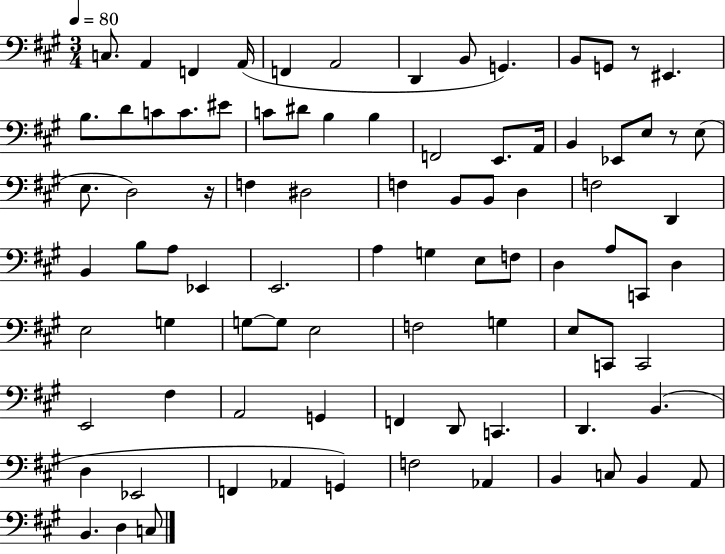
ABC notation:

X:1
T:
M:3/4
L:1/8
Q:1/4=80
K:A clef=bass
=C,3/2 A,,2 =F,,2 (A,,/2 | =F,,2 A,,4 | D,,2 B,, =G,,3) | B,, =G,, z ^E,,3 |
B,3/2 D =C =C3/2 ^E | =C ^D B,2 B,2 | =F,,4 E,,3/2 A,,/2 | B,,2 _E,, =E, z (=E, |
E,3/2 D,4) z/2 | =F,2 ^D,4 | =F,2 B,, B,, D,2 | =F,4 D,,2 |
B,,2 B, A, _E,,2 | E,,6 | A,2 =G,2 E, =F, | D,2 A, =C,, D,2 |
E,4 =G,2 | =G,- =G, E,4 | =F,4 =G,2 | E, =C,, =C,,4 |
E,,4 F,2 | A,,4 =G,,2 | =F,,2 D,, =C,,3 | D,,3 (B,,3 |
D,2 _E,,4 | =F,,2 _A,,2 =G,,2) | =F,4 _A,,2 | B,,2 =C, B,,2 A,, |
B,,3 D,2 =C, |]